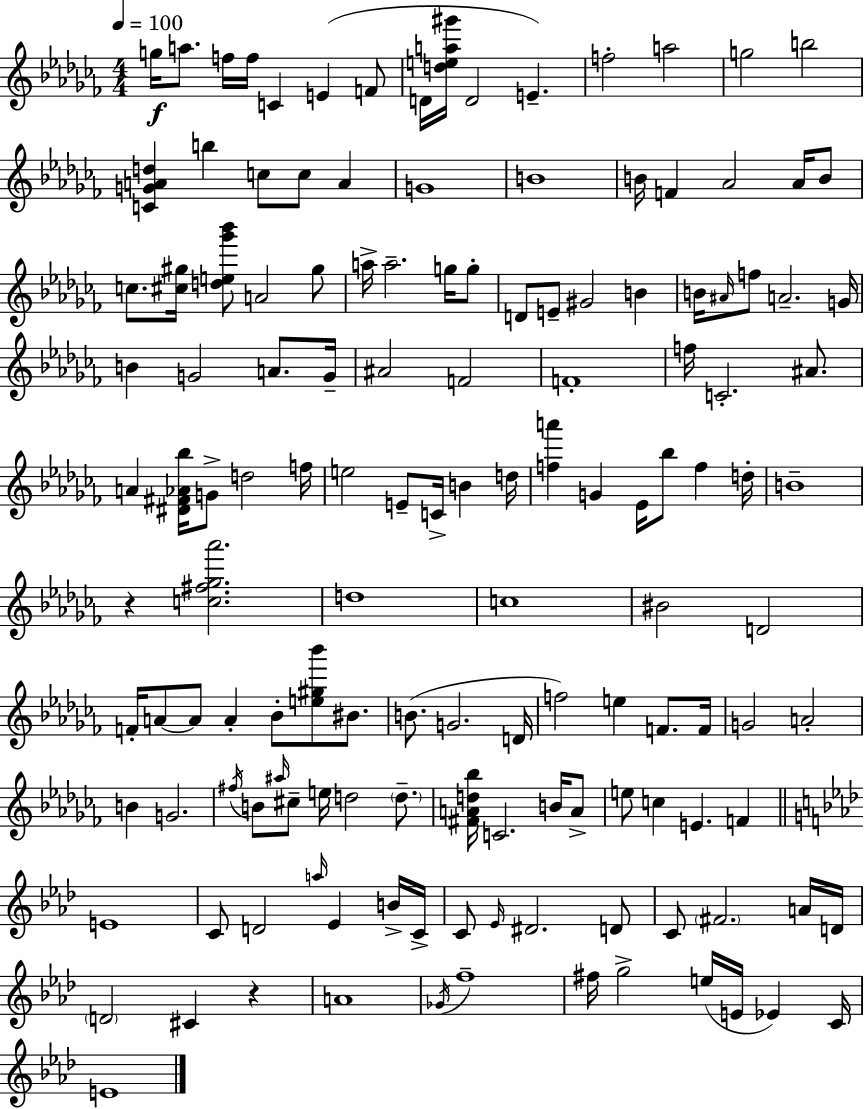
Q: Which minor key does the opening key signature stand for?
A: Ab minor